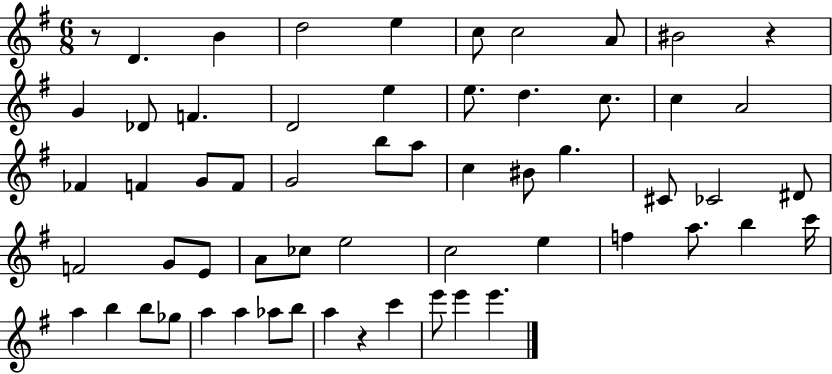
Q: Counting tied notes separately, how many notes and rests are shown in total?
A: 59